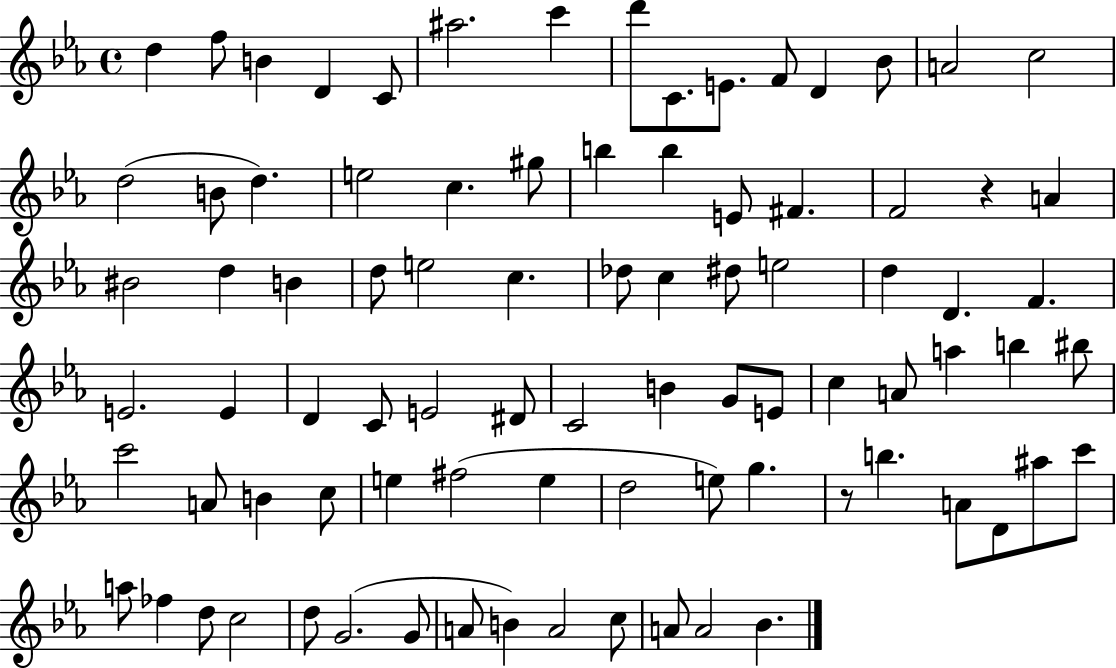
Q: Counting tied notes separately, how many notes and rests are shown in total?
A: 86